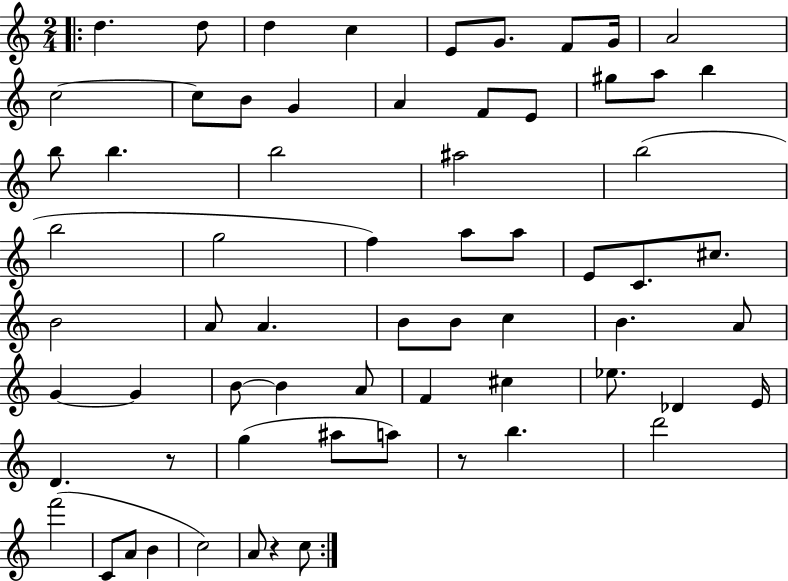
{
  \clef treble
  \numericTimeSignature
  \time 2/4
  \key c \major
  \repeat volta 2 { \bar ".|:" d''4. d''8 | d''4 c''4 | e'8 g'8. f'8 g'16 | a'2 | \break c''2~ | c''8 b'8 g'4 | a'4 f'8 e'8 | gis''8 a''8 b''4 | \break b''8 b''4. | b''2 | ais''2 | b''2( | \break b''2 | g''2 | f''4) a''8 a''8 | e'8 c'8. cis''8. | \break b'2 | a'8 a'4. | b'8 b'8 c''4 | b'4. a'8 | \break g'4~ g'4 | b'8~ b'4 a'8 | f'4 cis''4 | ees''8. des'4 e'16 | \break d'4. r8 | g''4( ais''8 a''8) | r8 b''4. | d'''2 | \break f'''2( | c'8 a'8 b'4 | c''2) | a'8 r4 c''8 | \break }
}